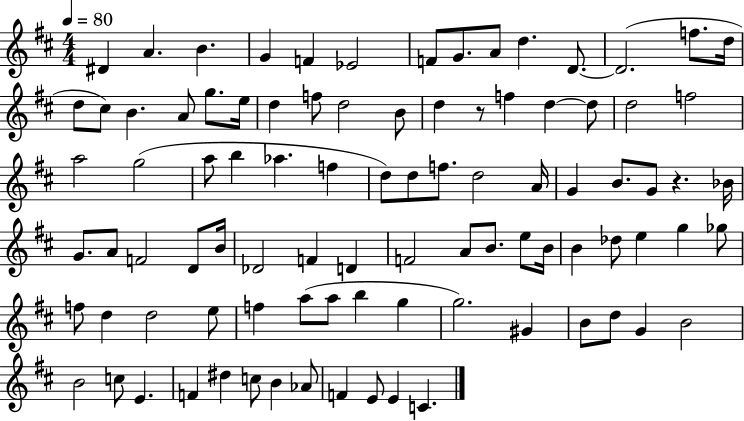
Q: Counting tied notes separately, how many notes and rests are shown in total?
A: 92